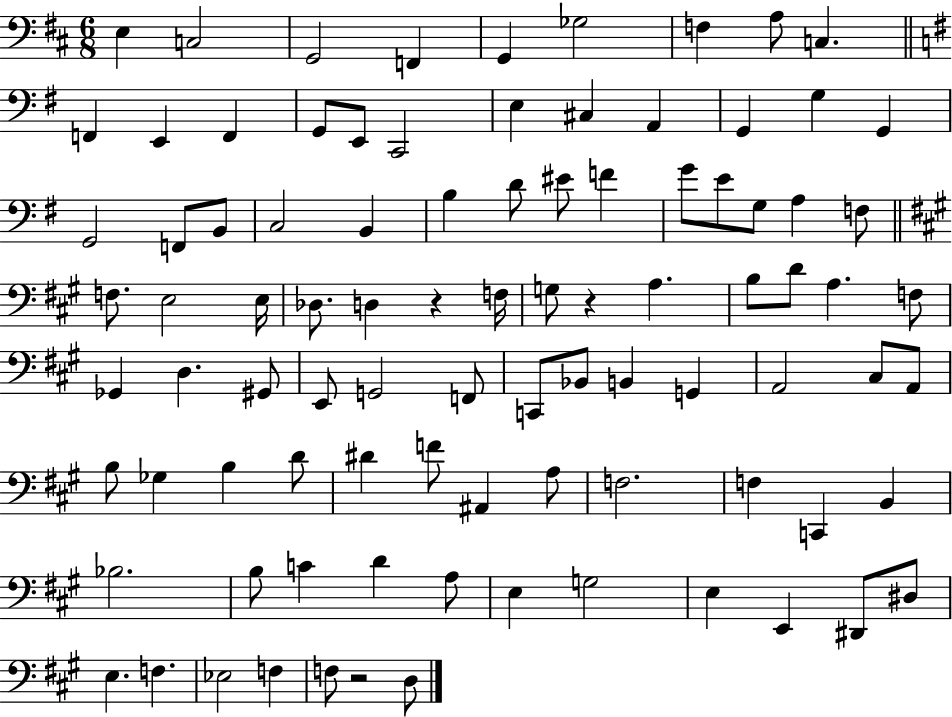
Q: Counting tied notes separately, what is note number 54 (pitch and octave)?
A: C2